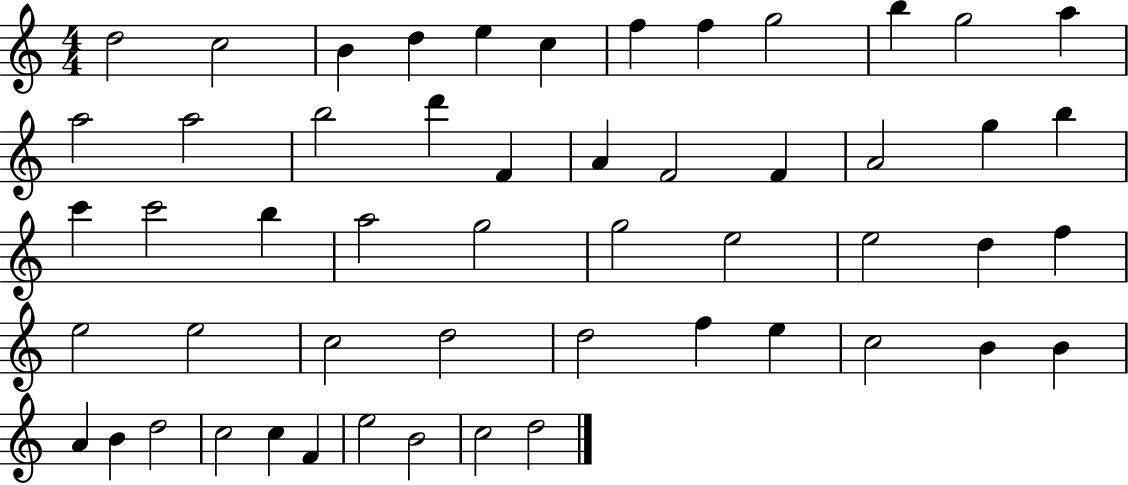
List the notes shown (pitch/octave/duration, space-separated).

D5/h C5/h B4/q D5/q E5/q C5/q F5/q F5/q G5/h B5/q G5/h A5/q A5/h A5/h B5/h D6/q F4/q A4/q F4/h F4/q A4/h G5/q B5/q C6/q C6/h B5/q A5/h G5/h G5/h E5/h E5/h D5/q F5/q E5/h E5/h C5/h D5/h D5/h F5/q E5/q C5/h B4/q B4/q A4/q B4/q D5/h C5/h C5/q F4/q E5/h B4/h C5/h D5/h